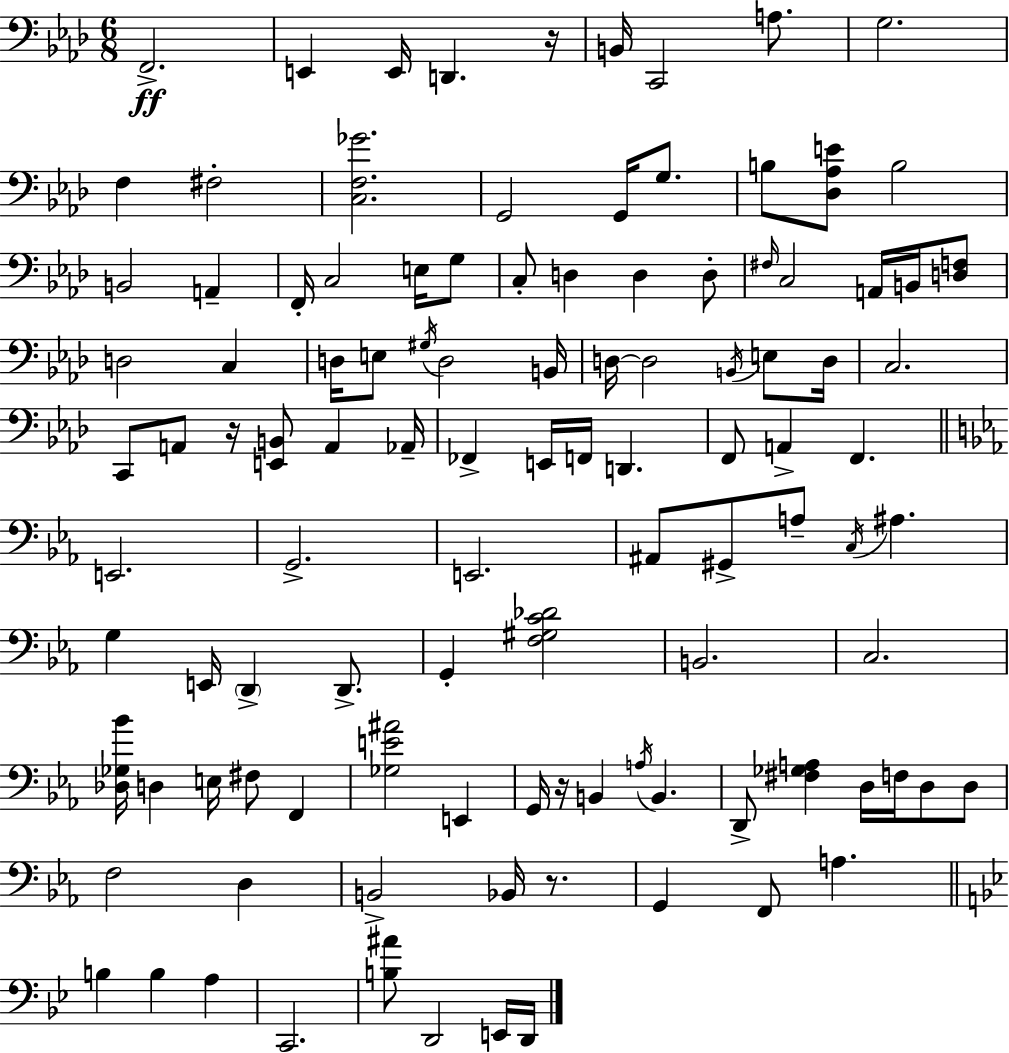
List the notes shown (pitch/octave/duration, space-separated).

F2/h. E2/q E2/s D2/q. R/s B2/s C2/h A3/e. G3/h. F3/q F#3/h [C3,F3,Gb4]/h. G2/h G2/s G3/e. B3/e [Db3,Ab3,E4]/e B3/h B2/h A2/q F2/s C3/h E3/s G3/e C3/e D3/q D3/q D3/e {F#3/s} C3/h A2/s B2/s [D3,F3]/e D3/h C3/q D3/s E3/e {G#3/s} D3/h B2/s D3/s D3/h {B2/s} E3/e D3/s C3/h. C2/e A2/e R/s [E2,B2]/e A2/q Ab2/s Fb2/q E2/s F2/s D2/q. F2/e A2/q F2/q. E2/h. G2/h. E2/h. A#2/e G#2/e A3/e {C3/s} A#3/q. G3/q E2/s D2/q D2/e. G2/q [F3,G#3,C4,Db4]/h B2/h. C3/h. [Db3,Gb3,Bb4]/s D3/q E3/s F#3/e F2/q [Gb3,E4,A#4]/h E2/q G2/s R/s B2/q {A3/s} B2/q. D2/e [F#3,Gb3,A3]/q D3/s F3/s D3/e D3/e F3/h D3/q B2/h Bb2/s R/e. G2/q F2/e A3/q. B3/q B3/q A3/q C2/h. [B3,A#4]/e D2/h E2/s D2/s